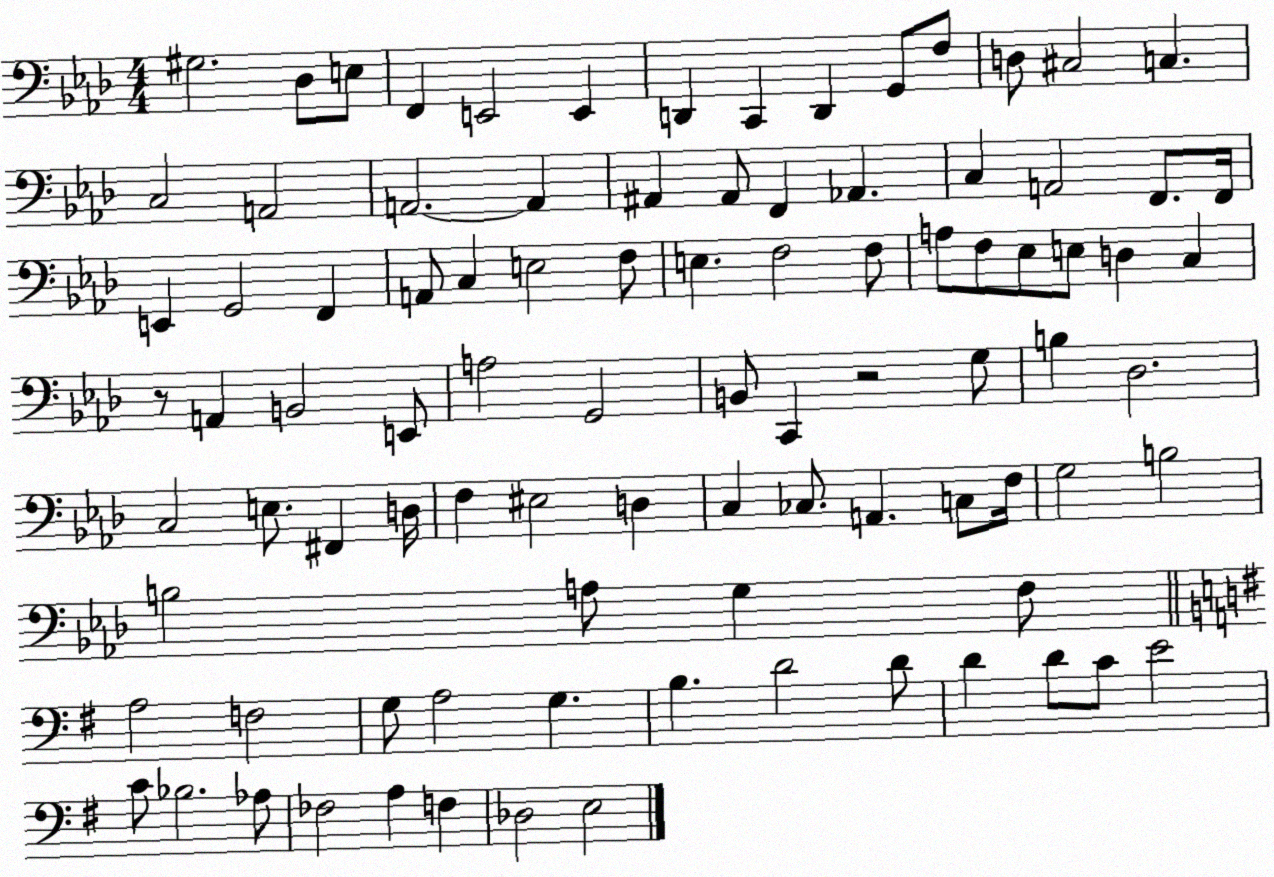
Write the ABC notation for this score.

X:1
T:
M:4/4
L:1/8
K:Ab clef=bass
^G,6 D, =E, | F,,2 =E,,4 =E,,2 | =D,,2 C,,2 =D,,2 G,, F, | =D, ^C,4 =C,3 |
C,4 =A,,4 | =A,,6- =A,,2 | ^A,,2 ^A,, F,,2 _A,,3 | C,2 =A,,4 F,,3/2 F,,/2 |
=E,,2 G,,4 F,,2 | =A,, C,2 =E,4 F, | =E,3 F,4 F, | =A, F, E, =E, =D,2 C,2 |
z =A,,2 =B,,4 =E,, | =A,4 G,,4 | =B,, C,,2 z4 G, | =B,2 D,6 |
C,4 =E,3/2 ^F,,2 =D,/2 | F,2 ^E,4 =D,2 | C,2 _C,3/2 =A,,3 =C, F,/2 | G,4 =B,4 |
=B,4 =A, G,2 F, ||
K:Em clef=bass
A,4 =F,4 | G, A,4 G,3 | B,3 D4 D | D2 D C E4 |
C _B,6 _A, | _F,4 A,2 =F,2 | _D,4 E,4 |]